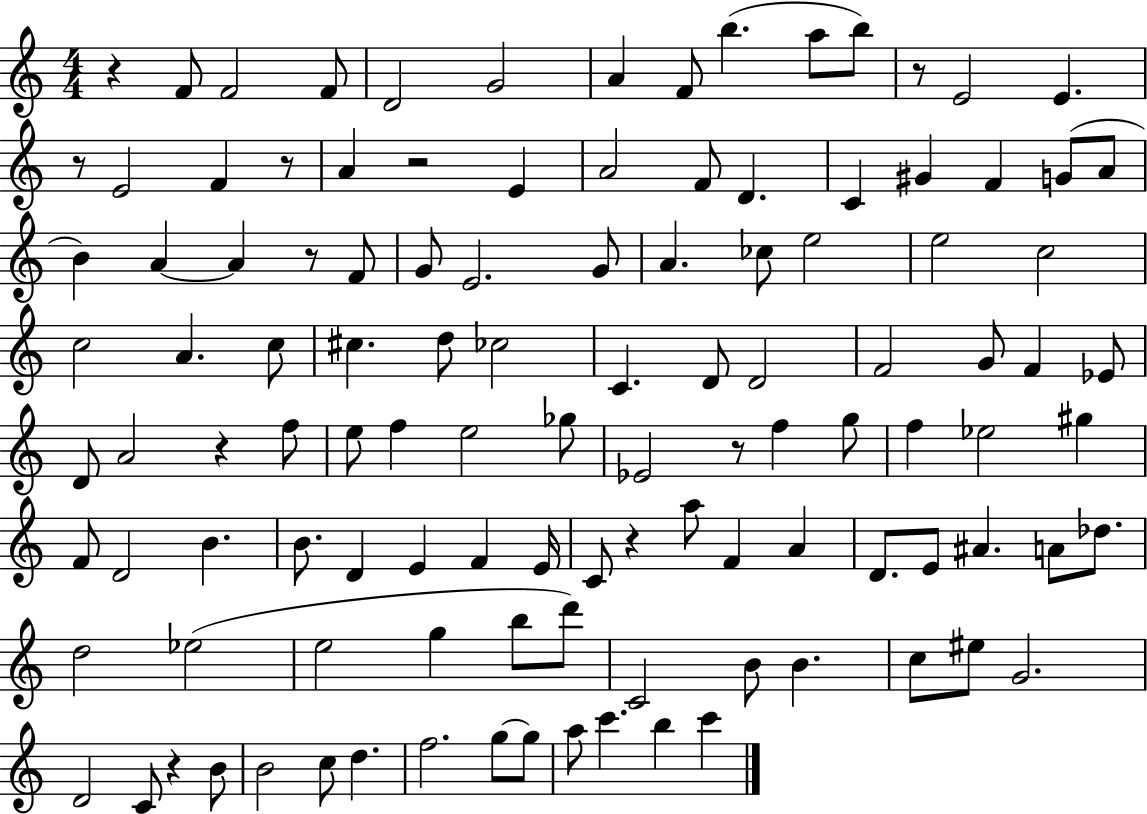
R/q F4/e F4/h F4/e D4/h G4/h A4/q F4/e B5/q. A5/e B5/e R/e E4/h E4/q. R/e E4/h F4/q R/e A4/q R/h E4/q A4/h F4/e D4/q. C4/q G#4/q F4/q G4/e A4/e B4/q A4/q A4/q R/e F4/e G4/e E4/h. G4/e A4/q. Cb5/e E5/h E5/h C5/h C5/h A4/q. C5/e C#5/q. D5/e Cb5/h C4/q. D4/e D4/h F4/h G4/e F4/q Eb4/e D4/e A4/h R/q F5/e E5/e F5/q E5/h Gb5/e Eb4/h R/e F5/q G5/e F5/q Eb5/h G#5/q F4/e D4/h B4/q. B4/e. D4/q E4/q F4/q E4/s C4/e R/q A5/e F4/q A4/q D4/e. E4/e A#4/q. A4/e Db5/e. D5/h Eb5/h E5/h G5/q B5/e D6/e C4/h B4/e B4/q. C5/e E#5/e G4/h. D4/h C4/e R/q B4/e B4/h C5/e D5/q. F5/h. G5/e G5/e A5/e C6/q. B5/q C6/q